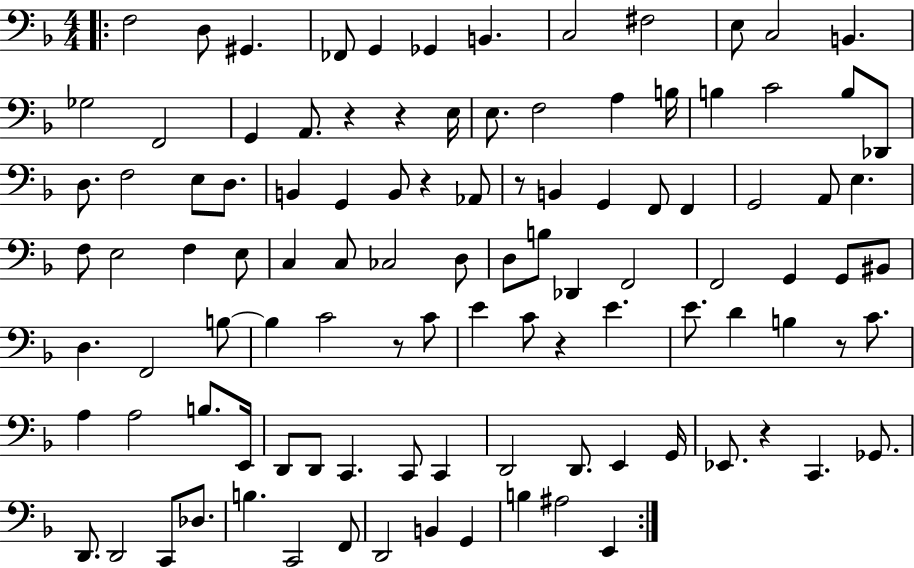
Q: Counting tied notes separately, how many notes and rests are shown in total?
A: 106